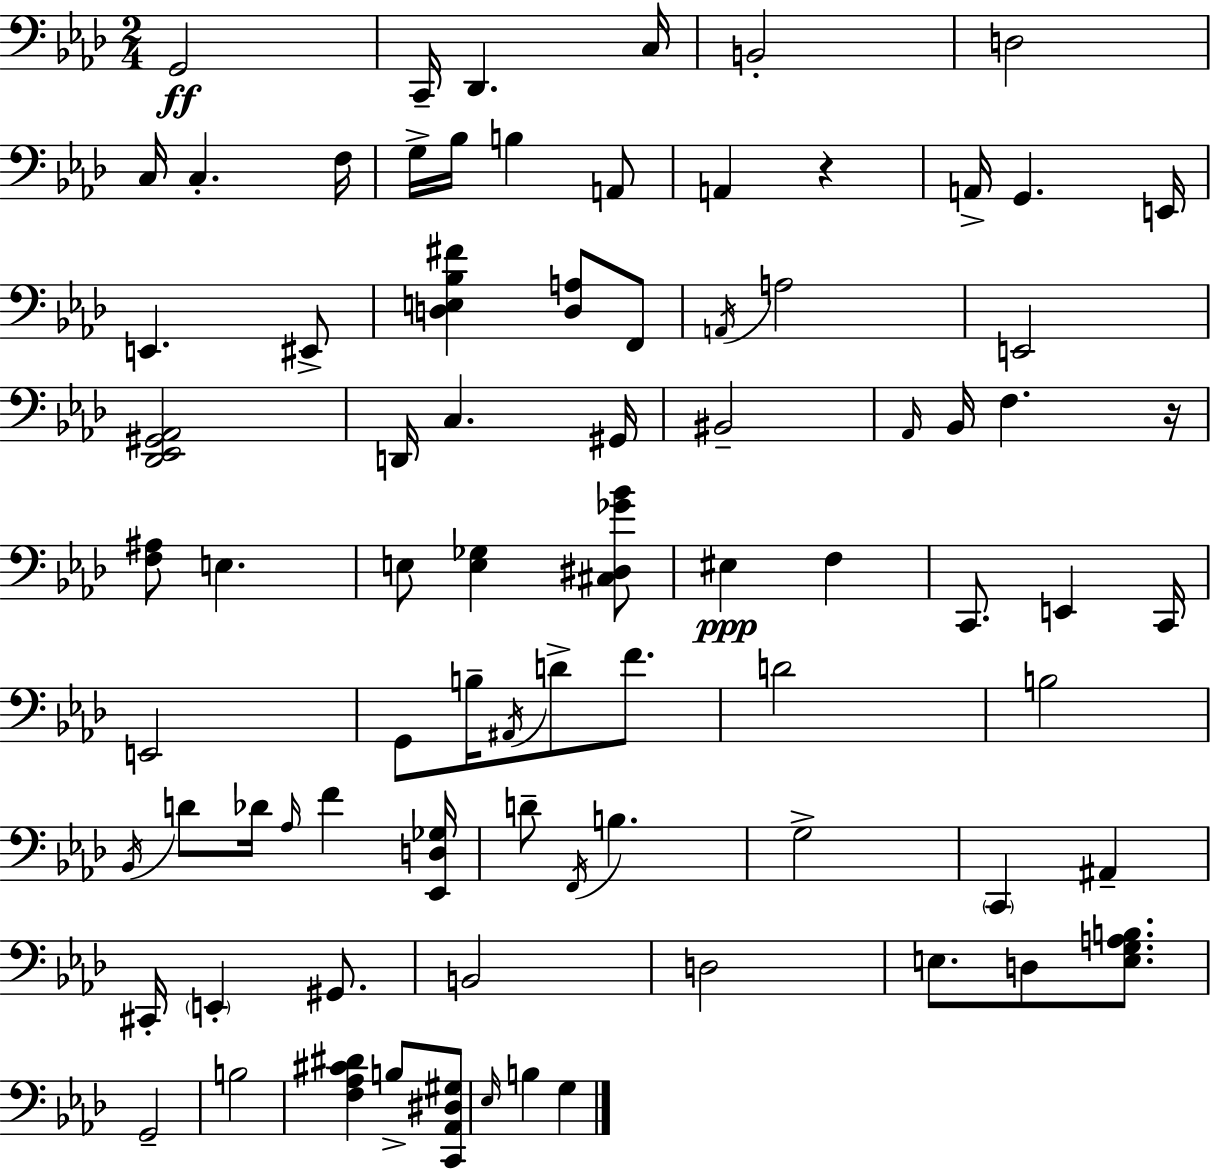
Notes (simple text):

G2/h C2/s Db2/q. C3/s B2/h D3/h C3/s C3/q. F3/s G3/s Bb3/s B3/q A2/e A2/q R/q A2/s G2/q. E2/s E2/q. E#2/e [D3,E3,Bb3,F#4]/q [D3,A3]/e F2/e {A2/s} A3/h E2/h [Db2,Eb2,G#2,Ab2]/h D2/s C3/q. G#2/s B#2/h {Ab2/s} Bb2/s F3/q. R/s [F3,A#3]/e E3/q. E3/e [E3,Gb3]/q [C#3,D#3,Gb4,Bb4]/e E#3/q F3/q C2/e. E2/q C2/s E2/h G2/e B3/s {A#2/s} D4/e F4/e. D4/h B3/h {Bb2/s} D4/e Db4/s {Ab3/s} F4/q [Eb2,D3,Gb3]/s D4/e {F2/s} B3/q. G3/h C2/q A#2/q C#2/s E2/q G#2/e. B2/h D3/h E3/e. D3/e [E3,G3,A3,B3]/e. G2/h B3/h [F3,Ab3,C#4,D#4]/q B3/e [C2,Ab2,D#3,G#3]/e {Eb3/s} B3/q G3/q